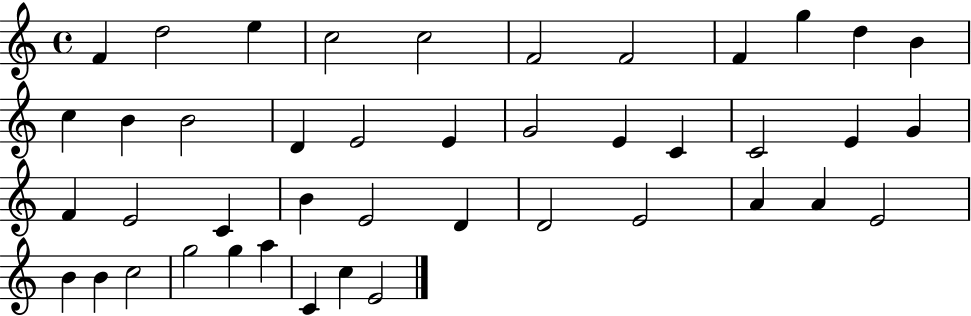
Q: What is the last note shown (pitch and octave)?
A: E4